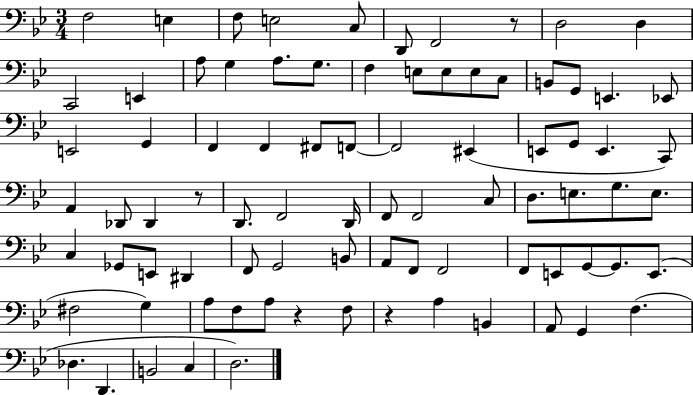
X:1
T:
M:3/4
L:1/8
K:Bb clef=bass
F,4 =E,2 | F, =E,4 C, | D,, F,,4 z | D,4 D,2 |
C,,4 =E,,2 | A, G,2 A,3/2 G,3/2 | F,2 =E, =E, =E, C, | =B,, G,, =E,,3 _E,, |
=E,,4 G,,2 | F,,2 F,,2 ^F,, =F,,- | F,,4 (^E,,2 | =E,, G,, =E,,3 C,,) |
A,,2 _D,, _D,,2 z | D,,3/2 F,,4 D,,/2 | F,, F,,4 C, | D,3/2 =E,3/2 G,3/2 =E,3/2 |
C,2 _G,, =E,, ^D,,2 | F,, G,,4 =B,, | A,, F,, F,,4 | F,, =E,, G,,- G,,3/2 (=E,,3/2 |
^F,4 G,2) | A, F, A, z2 F, | z2 A,2 =B,,2 | A,, G,,2 (F,3 |
_D,3 =D,,3 | =B,,4 C,2 | D,6) |]